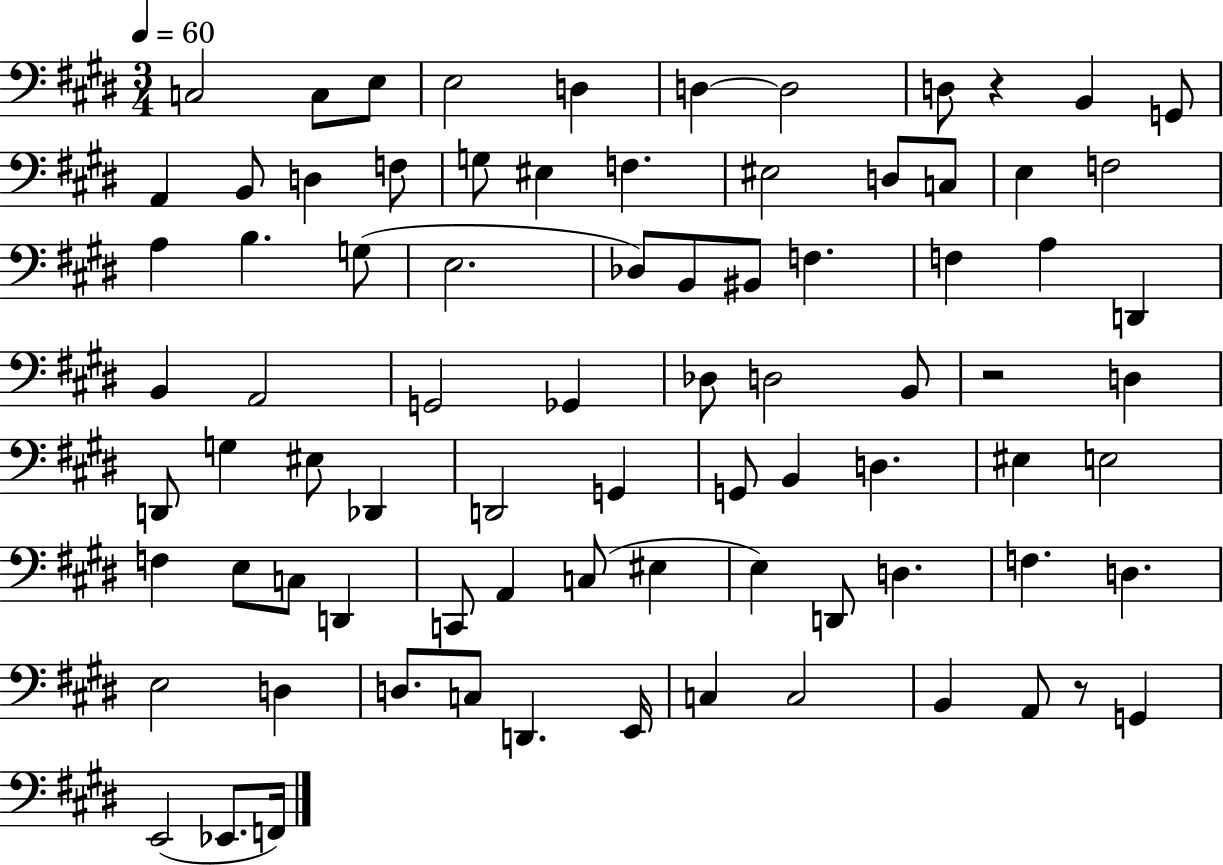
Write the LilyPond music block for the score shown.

{
  \clef bass
  \numericTimeSignature
  \time 3/4
  \key e \major
  \tempo 4 = 60
  c2 c8 e8 | e2 d4 | d4~ d2 | d8 r4 b,4 g,8 | \break a,4 b,8 d4 f8 | g8 eis4 f4. | eis2 d8 c8 | e4 f2 | \break a4 b4. g8( | e2. | des8) b,8 bis,8 f4. | f4 a4 d,4 | \break b,4 a,2 | g,2 ges,4 | des8 d2 b,8 | r2 d4 | \break d,8 g4 eis8 des,4 | d,2 g,4 | g,8 b,4 d4. | eis4 e2 | \break f4 e8 c8 d,4 | c,8 a,4 c8( eis4 | e4) d,8 d4. | f4. d4. | \break e2 d4 | d8. c8 d,4. e,16 | c4 c2 | b,4 a,8 r8 g,4 | \break e,2( ees,8. f,16) | \bar "|."
}